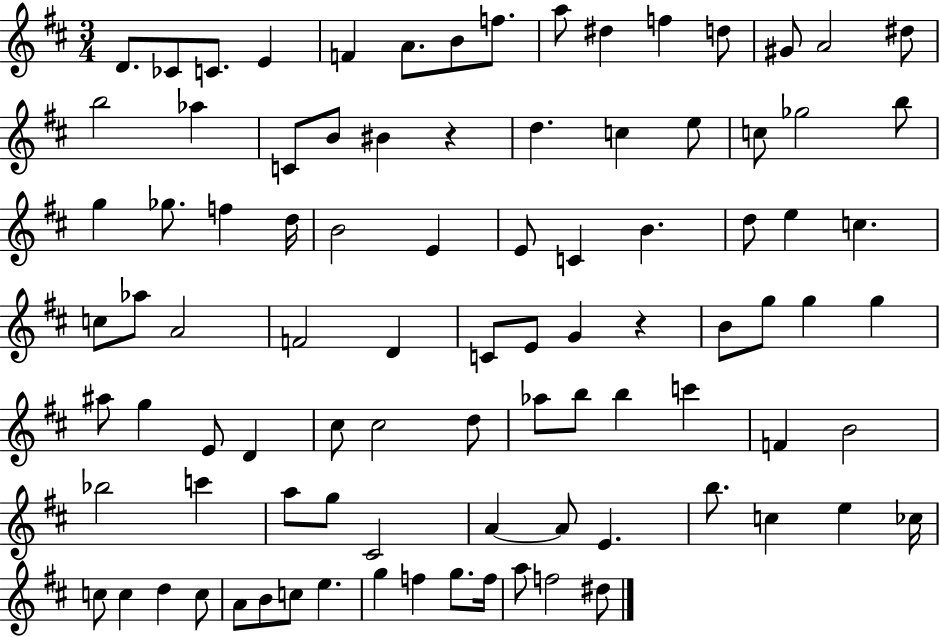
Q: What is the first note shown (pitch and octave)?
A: D4